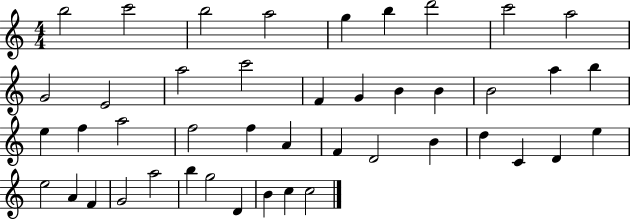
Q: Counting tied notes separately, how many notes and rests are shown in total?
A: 44